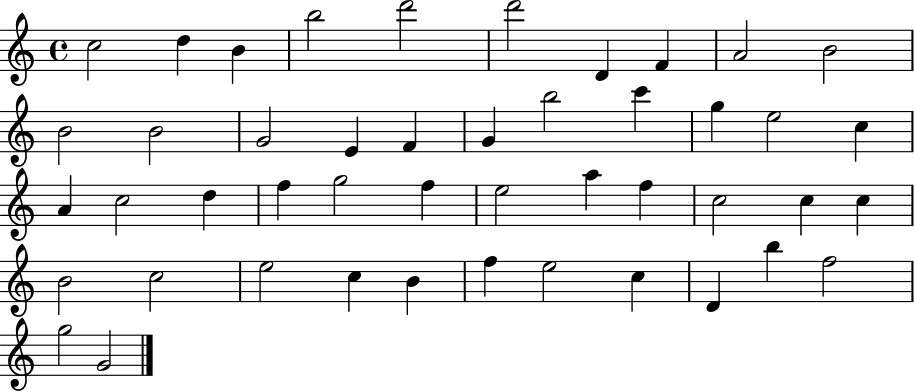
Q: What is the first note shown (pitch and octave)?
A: C5